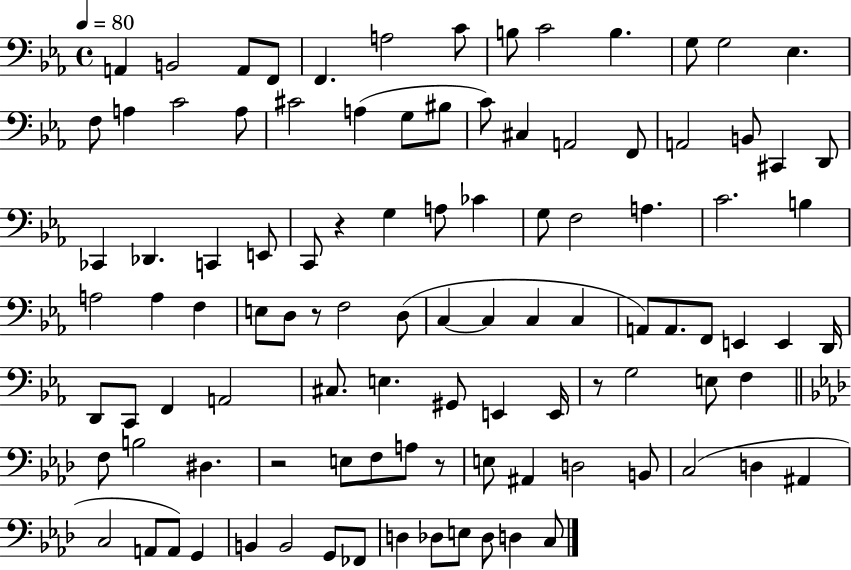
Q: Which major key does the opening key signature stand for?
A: Eb major